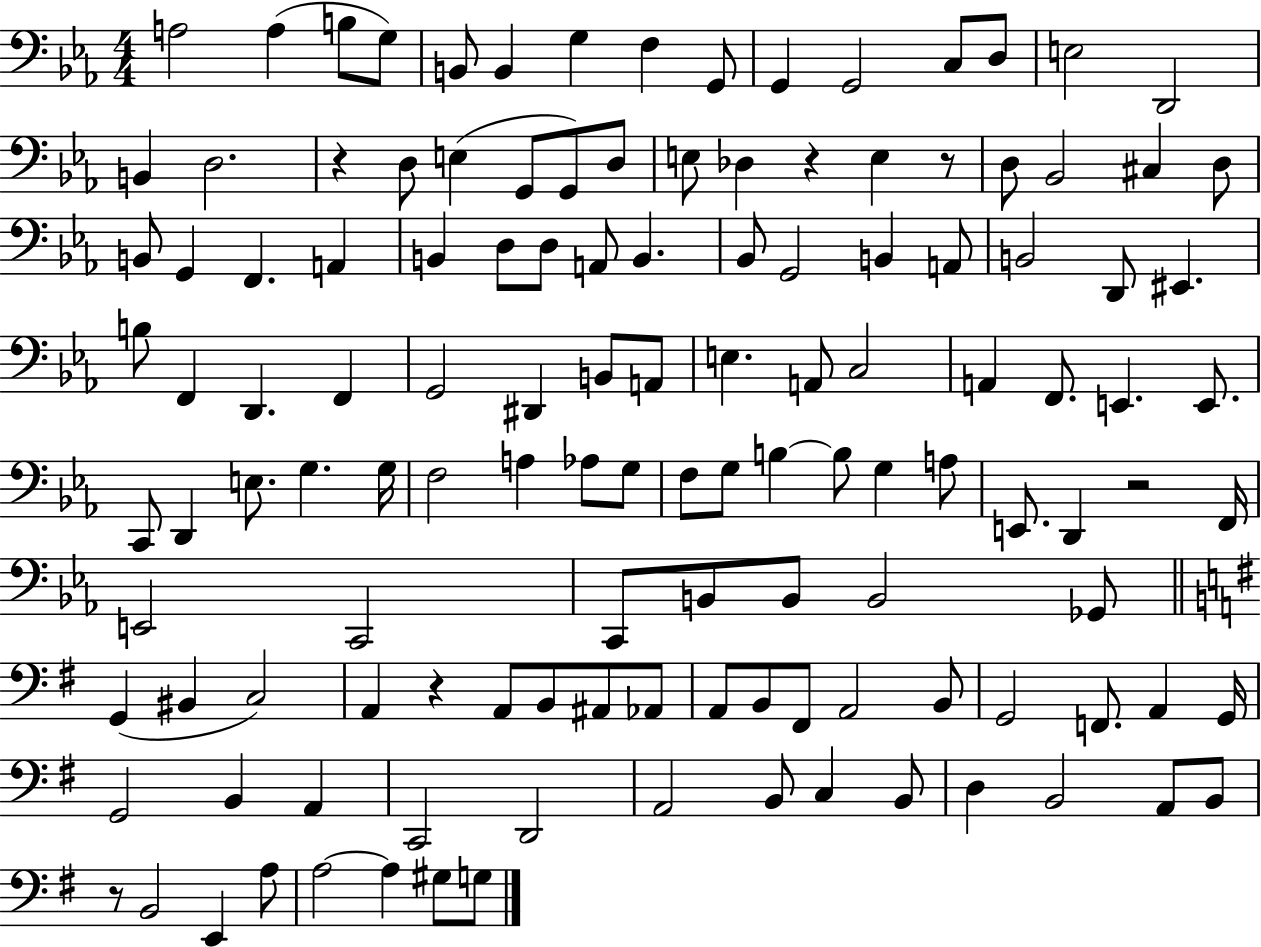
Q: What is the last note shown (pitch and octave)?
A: G3